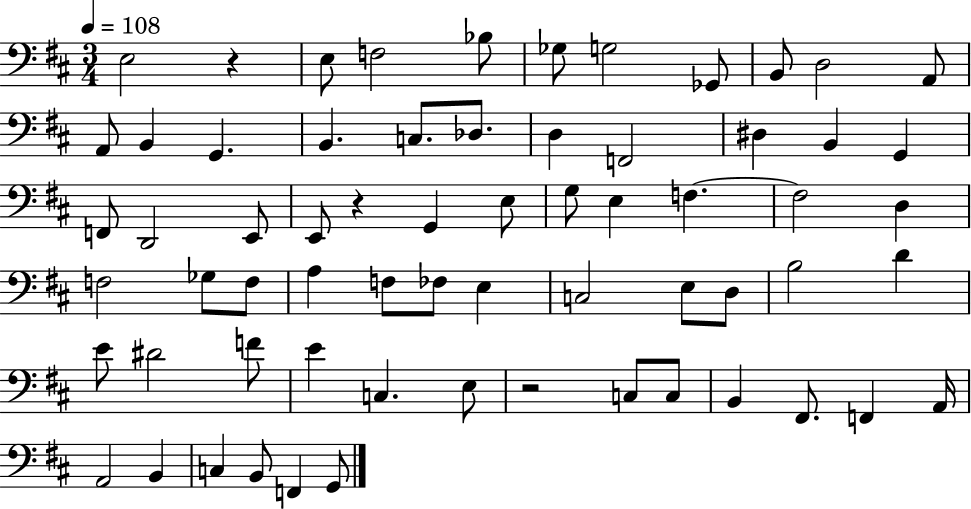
E3/h R/q E3/e F3/h Bb3/e Gb3/e G3/h Gb2/e B2/e D3/h A2/e A2/e B2/q G2/q. B2/q. C3/e. Db3/e. D3/q F2/h D#3/q B2/q G2/q F2/e D2/h E2/e E2/e R/q G2/q E3/e G3/e E3/q F3/q. F3/h D3/q F3/h Gb3/e F3/e A3/q F3/e Fb3/e E3/q C3/h E3/e D3/e B3/h D4/q E4/e D#4/h F4/e E4/q C3/q. E3/e R/h C3/e C3/e B2/q F#2/e. F2/q A2/s A2/h B2/q C3/q B2/e F2/q G2/e